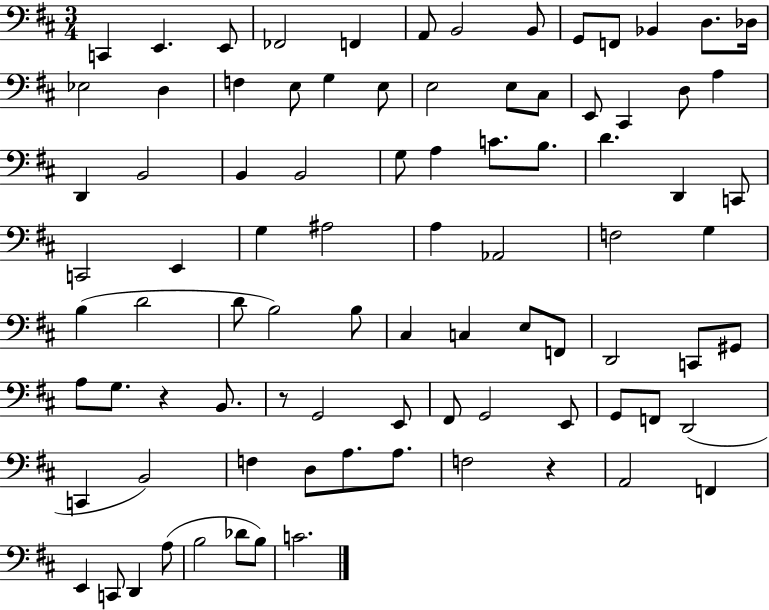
{
  \clef bass
  \numericTimeSignature
  \time 3/4
  \key d \major
  c,4 e,4. e,8 | fes,2 f,4 | a,8 b,2 b,8 | g,8 f,8 bes,4 d8. des16 | \break ees2 d4 | f4 e8 g4 e8 | e2 e8 cis8 | e,8 cis,4 d8 a4 | \break d,4 b,2 | b,4 b,2 | g8 a4 c'8. b8. | d'4. d,4 c,8 | \break c,2 e,4 | g4 ais2 | a4 aes,2 | f2 g4 | \break b4( d'2 | d'8 b2) b8 | cis4 c4 e8 f,8 | d,2 c,8 gis,8 | \break a8 g8. r4 b,8. | r8 g,2 e,8 | fis,8 g,2 e,8 | g,8 f,8 d,2( | \break c,4 b,2) | f4 d8 a8. a8. | f2 r4 | a,2 f,4 | \break e,4 c,8 d,4 a8( | b2 des'8 b8) | c'2. | \bar "|."
}